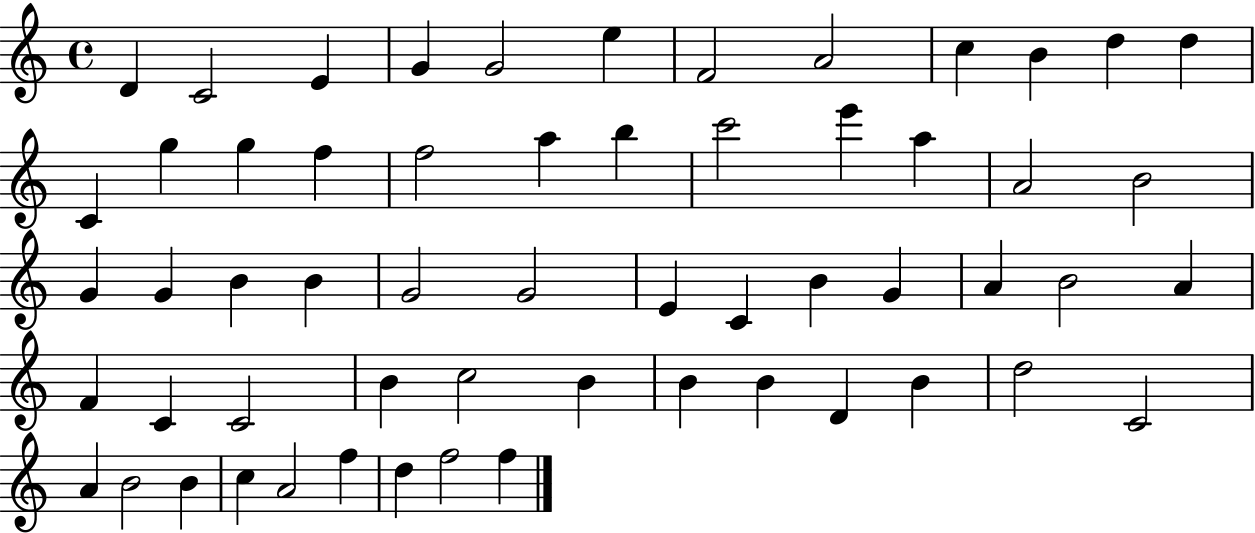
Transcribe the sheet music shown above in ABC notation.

X:1
T:
M:C
L:1/8
K:C
D2 C4 E2 | G2 G4 e2 | F4 A4 | c2 B2 d2 d2 |
C2 g2 g2 f2 | f4 a2 b2 | c'4 e'2 a2 | A4 B4 |
G2 G2 B2 B2 | G4 G4 | E2 C2 B2 G2 | A2 B4 A2 |
F2 C2 C4 | B2 c4 B2 | B2 B2 D2 B2 | d4 C4 |
A2 B4 B2 | c2 A4 f2 | d2 f4 f2 |]